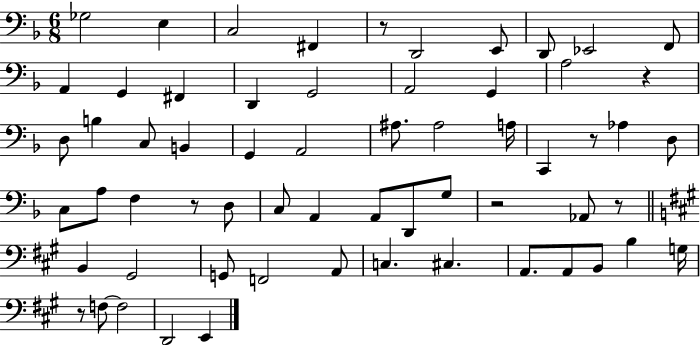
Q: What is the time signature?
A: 6/8